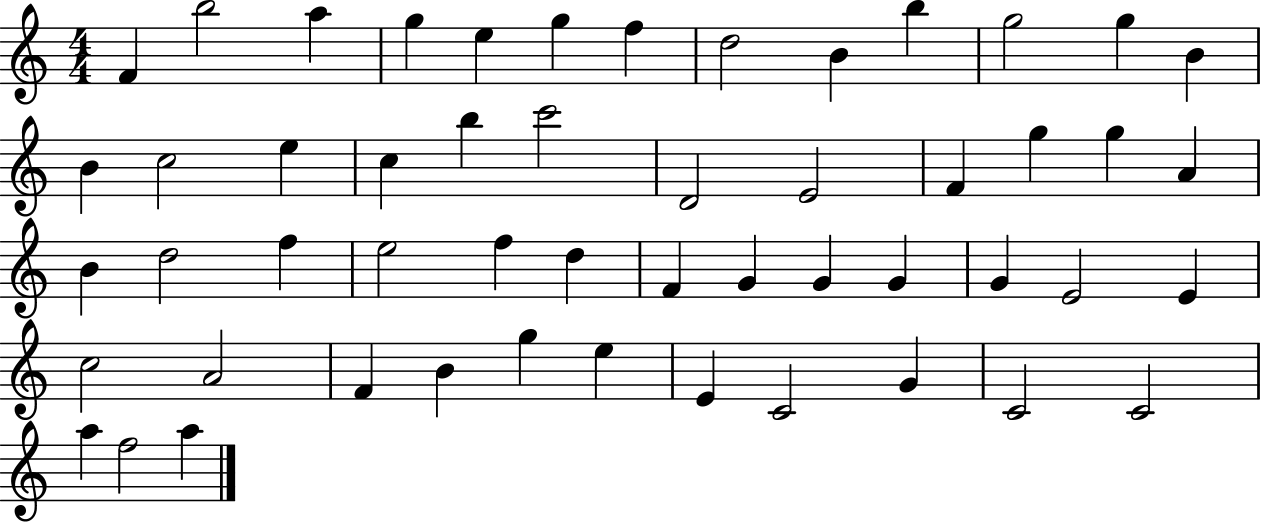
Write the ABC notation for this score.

X:1
T:
M:4/4
L:1/8
K:C
F2 b4 a2 | g2 e2 g2 f2 | d4 B2 b2 | g4 g2 B2 |
B2 c4 e2 | c2 b2 c'4 | D4 E4 | F2 g2 g2 A2 |
B2 d4 f2 | e4 f2 d2 | F2 G2 G2 G2 | G2 E4 E2 |
c4 A4 | F2 B2 g2 e2 | E2 C4 G2 | C4 C4 |
a2 f4 a2 |]